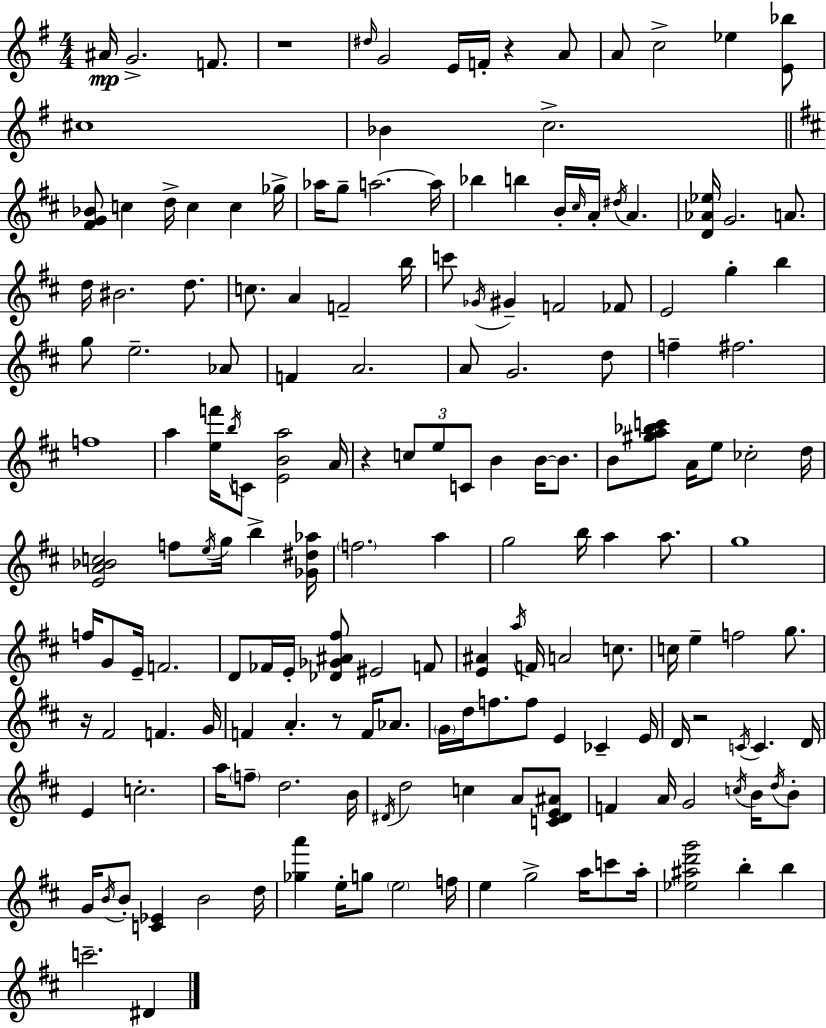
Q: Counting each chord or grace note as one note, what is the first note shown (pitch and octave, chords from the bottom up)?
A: A#4